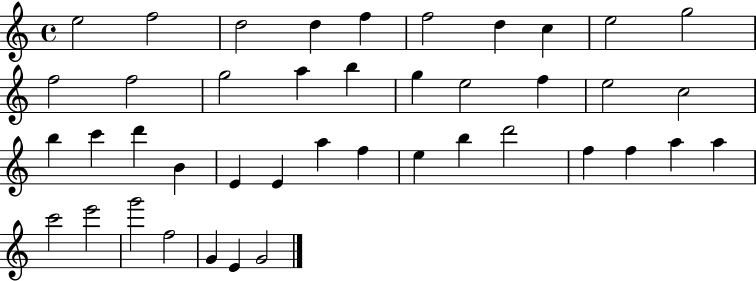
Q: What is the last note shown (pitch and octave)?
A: G4